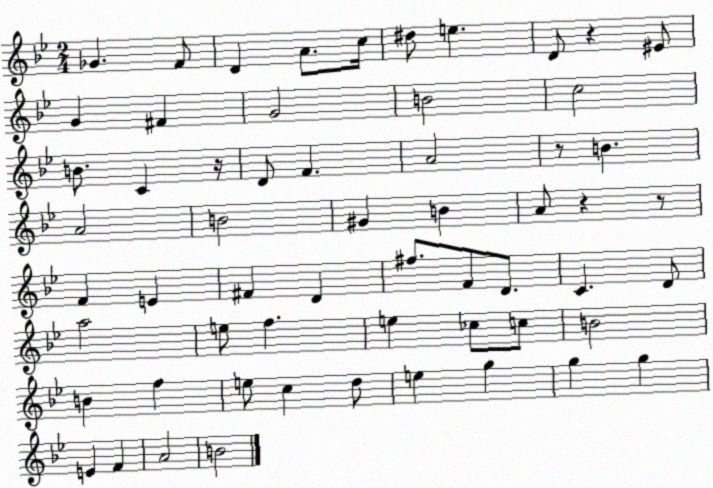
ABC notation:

X:1
T:
M:2/4
L:1/8
K:Bb
_G3 F | D2 A3/2 c/2 | ^d =e3 | D z2 ^E |
G2 ^F2 | G4 | =B4 | c4 |
=B3/2 C2 z/2 | D F3 | A4 | z =B3 |
A4 | =B4 | ^G2 =B2 | A z2 z |
F2 =E2 | ^F2 D2 | ^f3/2 =F D3/2 | C3 D |
a4 | =e f3 | =e2 _c =c | =B4 |
=B2 f2 | =e c2 d | =e2 g2 | g2 g2 |
=E2 F2 | A4 | =B4 |]